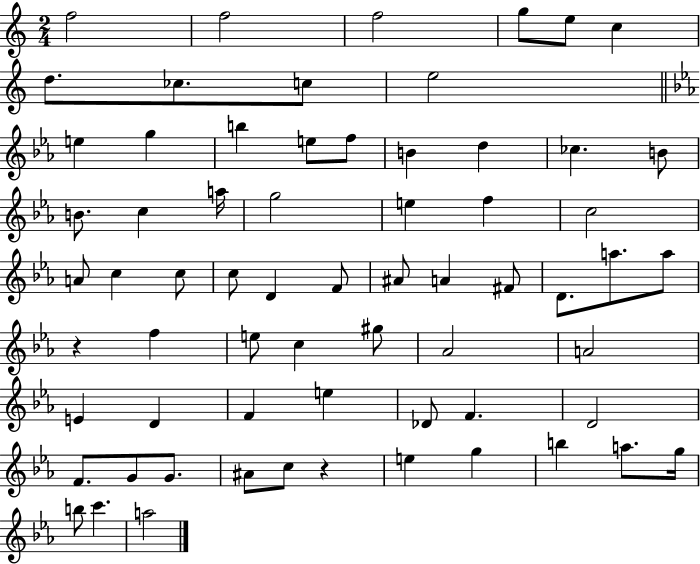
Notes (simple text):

F5/h F5/h F5/h G5/e E5/e C5/q D5/e. Cb5/e. C5/e E5/h E5/q G5/q B5/q E5/e F5/e B4/q D5/q Cb5/q. B4/e B4/e. C5/q A5/s G5/h E5/q F5/q C5/h A4/e C5/q C5/e C5/e D4/q F4/e A#4/e A4/q F#4/e D4/e. A5/e. A5/e R/q F5/q E5/e C5/q G#5/e Ab4/h A4/h E4/q D4/q F4/q E5/q Db4/e F4/q. D4/h F4/e. G4/e G4/e. A#4/e C5/e R/q E5/q G5/q B5/q A5/e. G5/s B5/e C6/q. A5/h